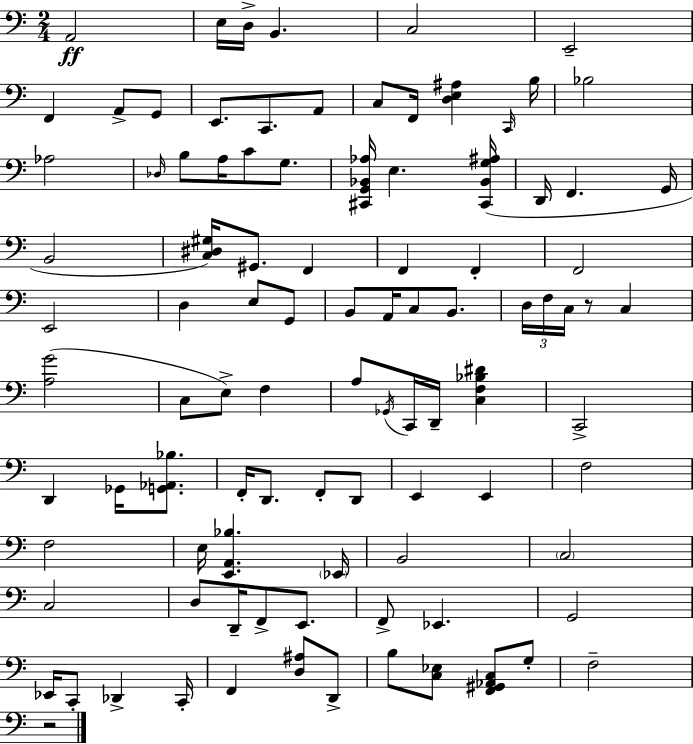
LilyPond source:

{
  \clef bass
  \numericTimeSignature
  \time 2/4
  \key c \major
  a,2\ff | e16 d16-> b,4. | c2 | e,2-- | \break f,4 a,8-> g,8 | e,8. c,8. a,8 | c8 f,16 <d e ais>4 \grace { c,16 } b16 | bes2 | \break aes2 | \grace { des16 } b8 a16 c'8 g8. | <cis, g, bes, aes>16 e4. <cis, bes, g ais>16( | d,16 f,4. g,16 | \break b,2 | <c dis gis>16) gis,8. f,4 | f,4 f,4-. | f,2 | \break e,2 | d4 e8 g,8 | b,8 a,16 c8 b,8. | \tuplet 3/2 { d16 f16 c16 } r8 c4 | \break <a g'>2( | c8 e8->) f4 | a8 \acciaccatura { ges,16 } c,16 d,16-- <c f bes dis'>4 | c,2-> | \break d,4 ges,16 <g, aes, bes>8. | f,16-. d,8. f,8-. d,8 | e,4 e,4 | f2 | \break f2 | e16 <e, a, bes>4. \parenthesize ees,16 | b,2 | \parenthesize c2 | \break c2 | d8 d,16-- f,8-> e,8. | f,8-> ees,4. | g,2 | \break ees,16 c,8-. des,4-> c,16-. | f,4 <d ais>8 d,8-> | b8 <c ees>8 <f, gis, aes, c>8 g8-. | f2-- | \break r2 | \bar "|."
}